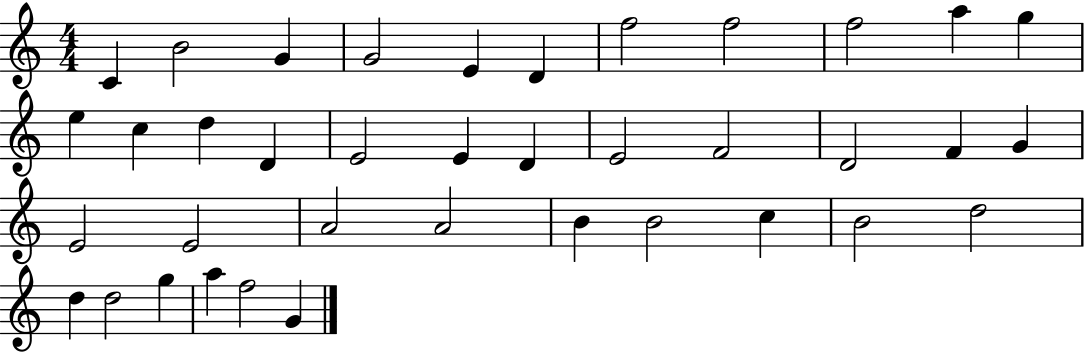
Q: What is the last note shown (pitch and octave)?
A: G4